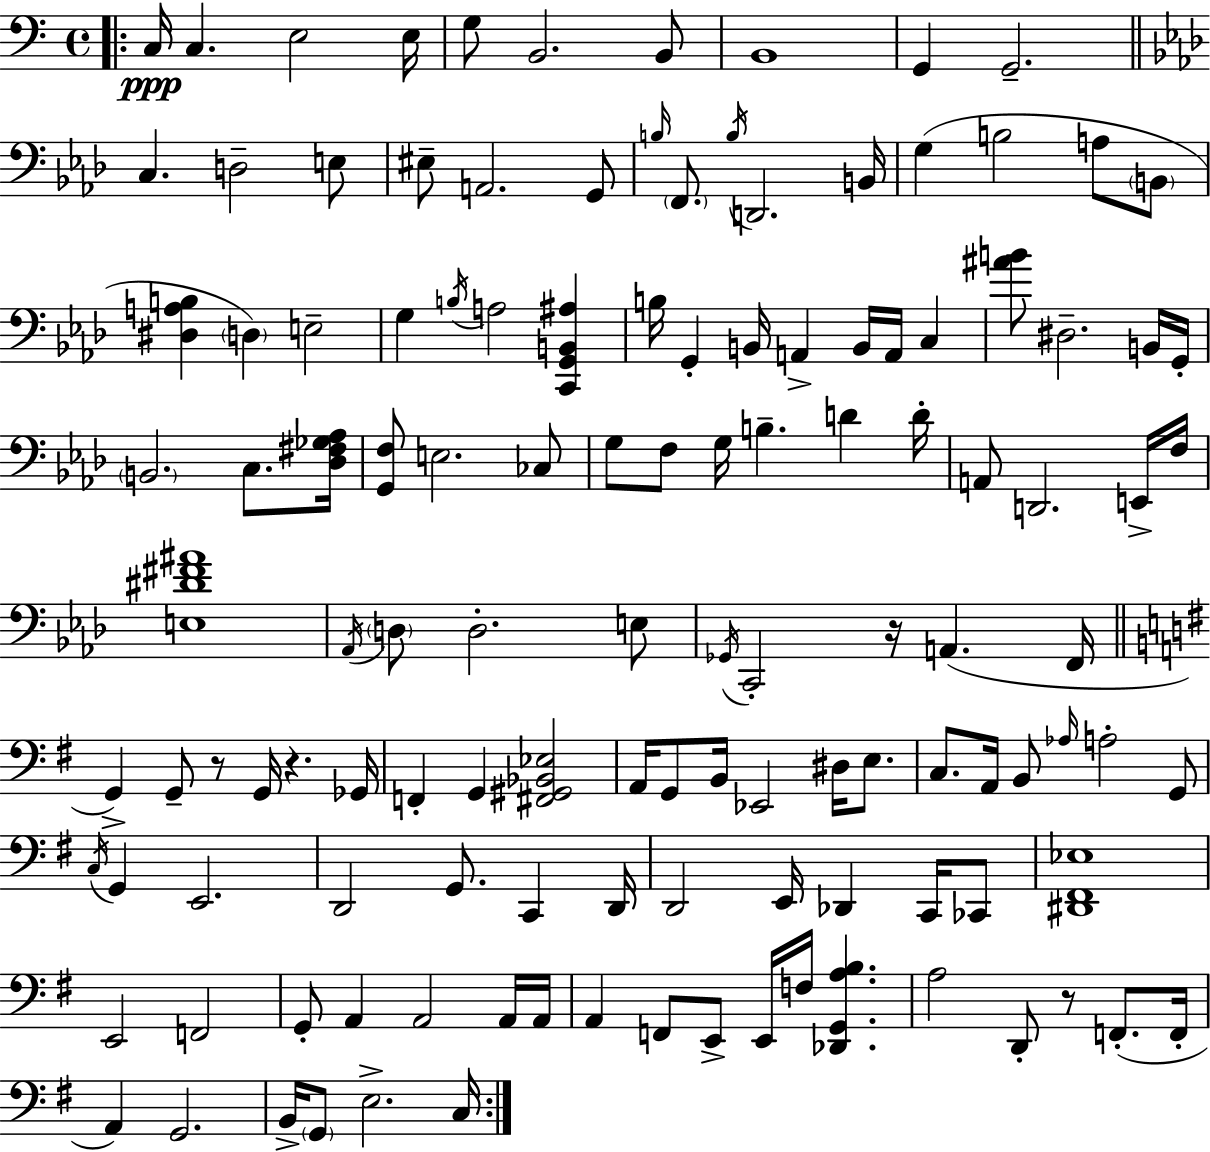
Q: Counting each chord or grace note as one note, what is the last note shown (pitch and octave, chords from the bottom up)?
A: C3